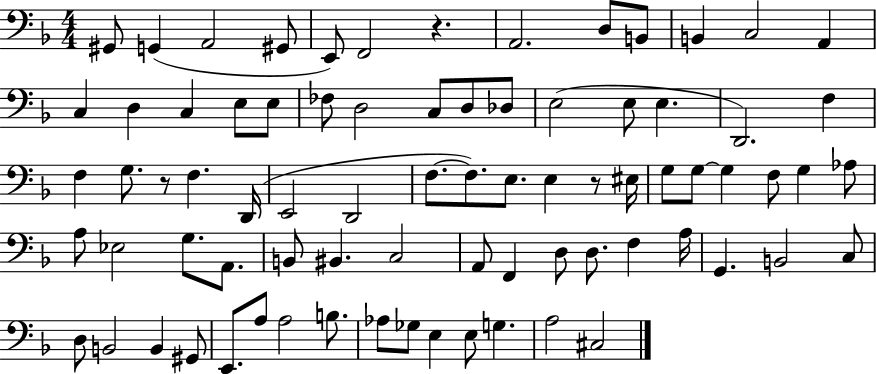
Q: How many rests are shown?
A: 3